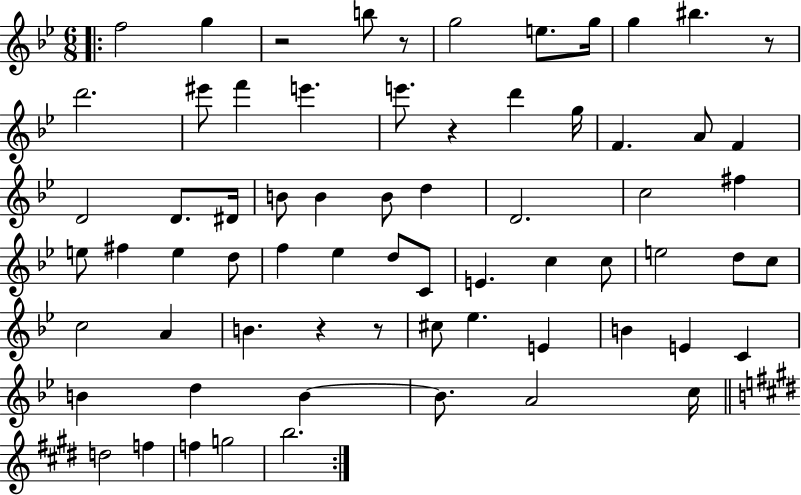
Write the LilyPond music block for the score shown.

{
  \clef treble
  \numericTimeSignature
  \time 6/8
  \key bes \major
  \repeat volta 2 { \bar ".|:" f''2 g''4 | r2 b''8 r8 | g''2 e''8. g''16 | g''4 bis''4. r8 | \break d'''2. | eis'''8 f'''4 e'''4. | e'''8. r4 d'''4 g''16 | f'4. a'8 f'4 | \break d'2 d'8. dis'16 | b'8 b'4 b'8 d''4 | d'2. | c''2 fis''4 | \break e''8 fis''4 e''4 d''8 | f''4 ees''4 d''8 c'8 | e'4. c''4 c''8 | e''2 d''8 c''8 | \break c''2 a'4 | b'4. r4 r8 | cis''8 ees''4. e'4 | b'4 e'4 c'4 | \break b'4 d''4 b'4~ | b'8. a'2 c''16 | \bar "||" \break \key e \major d''2 f''4 | f''4 g''2 | b''2. | }
}